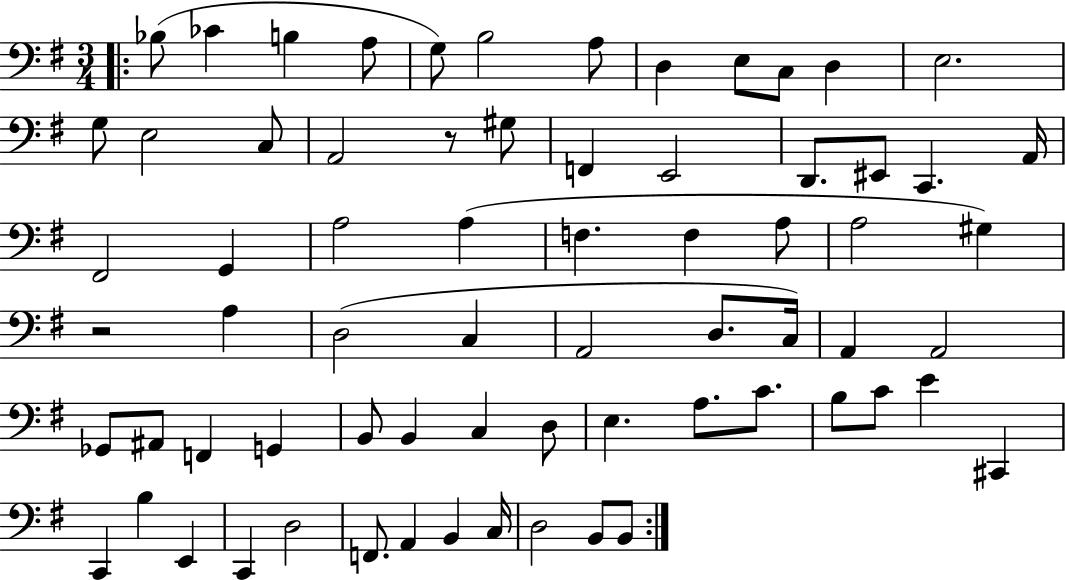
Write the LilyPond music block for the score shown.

{
  \clef bass
  \numericTimeSignature
  \time 3/4
  \key g \major
  \repeat volta 2 { \bar ".|:" bes8( ces'4 b4 a8 | g8) b2 a8 | d4 e8 c8 d4 | e2. | \break g8 e2 c8 | a,2 r8 gis8 | f,4 e,2 | d,8. eis,8 c,4. a,16 | \break fis,2 g,4 | a2 a4( | f4. f4 a8 | a2 gis4) | \break r2 a4 | d2( c4 | a,2 d8. c16) | a,4 a,2 | \break ges,8 ais,8 f,4 g,4 | b,8 b,4 c4 d8 | e4. a8. c'8. | b8 c'8 e'4 cis,4 | \break c,4 b4 e,4 | c,4 d2 | f,8. a,4 b,4 c16 | d2 b,8 b,8 | \break }
}